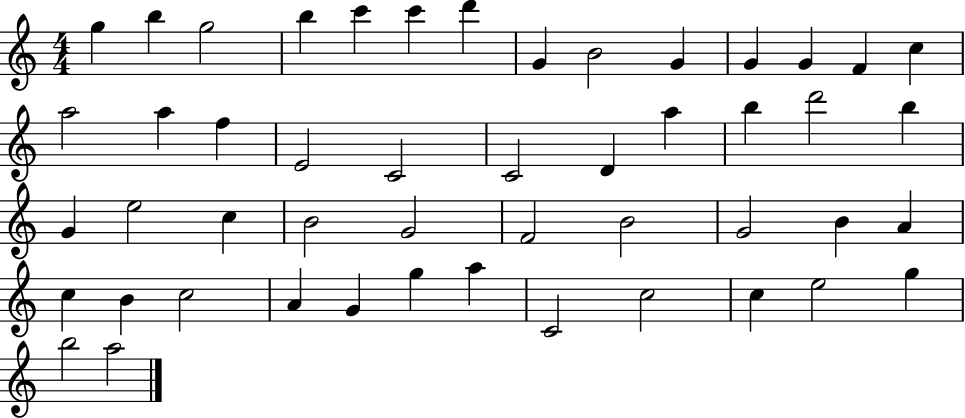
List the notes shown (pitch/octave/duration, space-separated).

G5/q B5/q G5/h B5/q C6/q C6/q D6/q G4/q B4/h G4/q G4/q G4/q F4/q C5/q A5/h A5/q F5/q E4/h C4/h C4/h D4/q A5/q B5/q D6/h B5/q G4/q E5/h C5/q B4/h G4/h F4/h B4/h G4/h B4/q A4/q C5/q B4/q C5/h A4/q G4/q G5/q A5/q C4/h C5/h C5/q E5/h G5/q B5/h A5/h